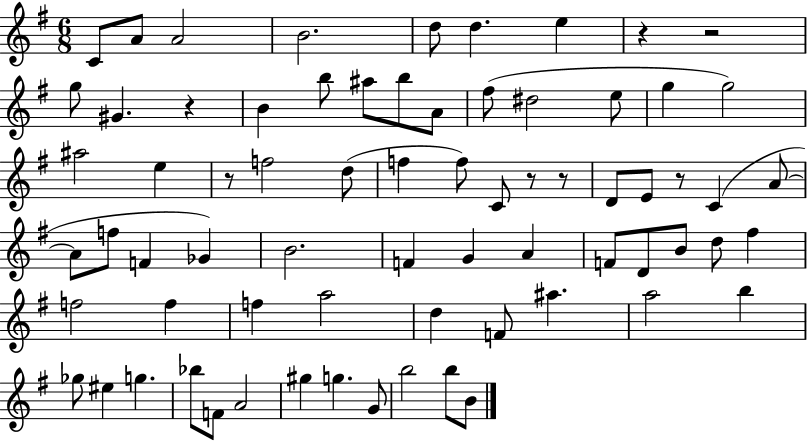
{
  \clef treble
  \numericTimeSignature
  \time 6/8
  \key g \major
  c'8 a'8 a'2 | b'2. | d''8 d''4. e''4 | r4 r2 | \break g''8 gis'4. r4 | b'4 b''8 ais''8 b''8 a'8 | fis''8( dis''2 e''8 | g''4 g''2) | \break ais''2 e''4 | r8 f''2 d''8( | f''4 f''8) c'8 r8 r8 | d'8 e'8 r8 c'4( a'8~ | \break a'8 f''8 f'4 ges'4) | b'2. | f'4 g'4 a'4 | f'8 d'8 b'8 d''8 fis''4 | \break f''2 f''4 | f''4 a''2 | d''4 f'8 ais''4. | a''2 b''4 | \break ges''8 eis''4 g''4. | bes''8 f'8 a'2 | gis''4 g''4. g'8 | b''2 b''8 b'8 | \break \bar "|."
}